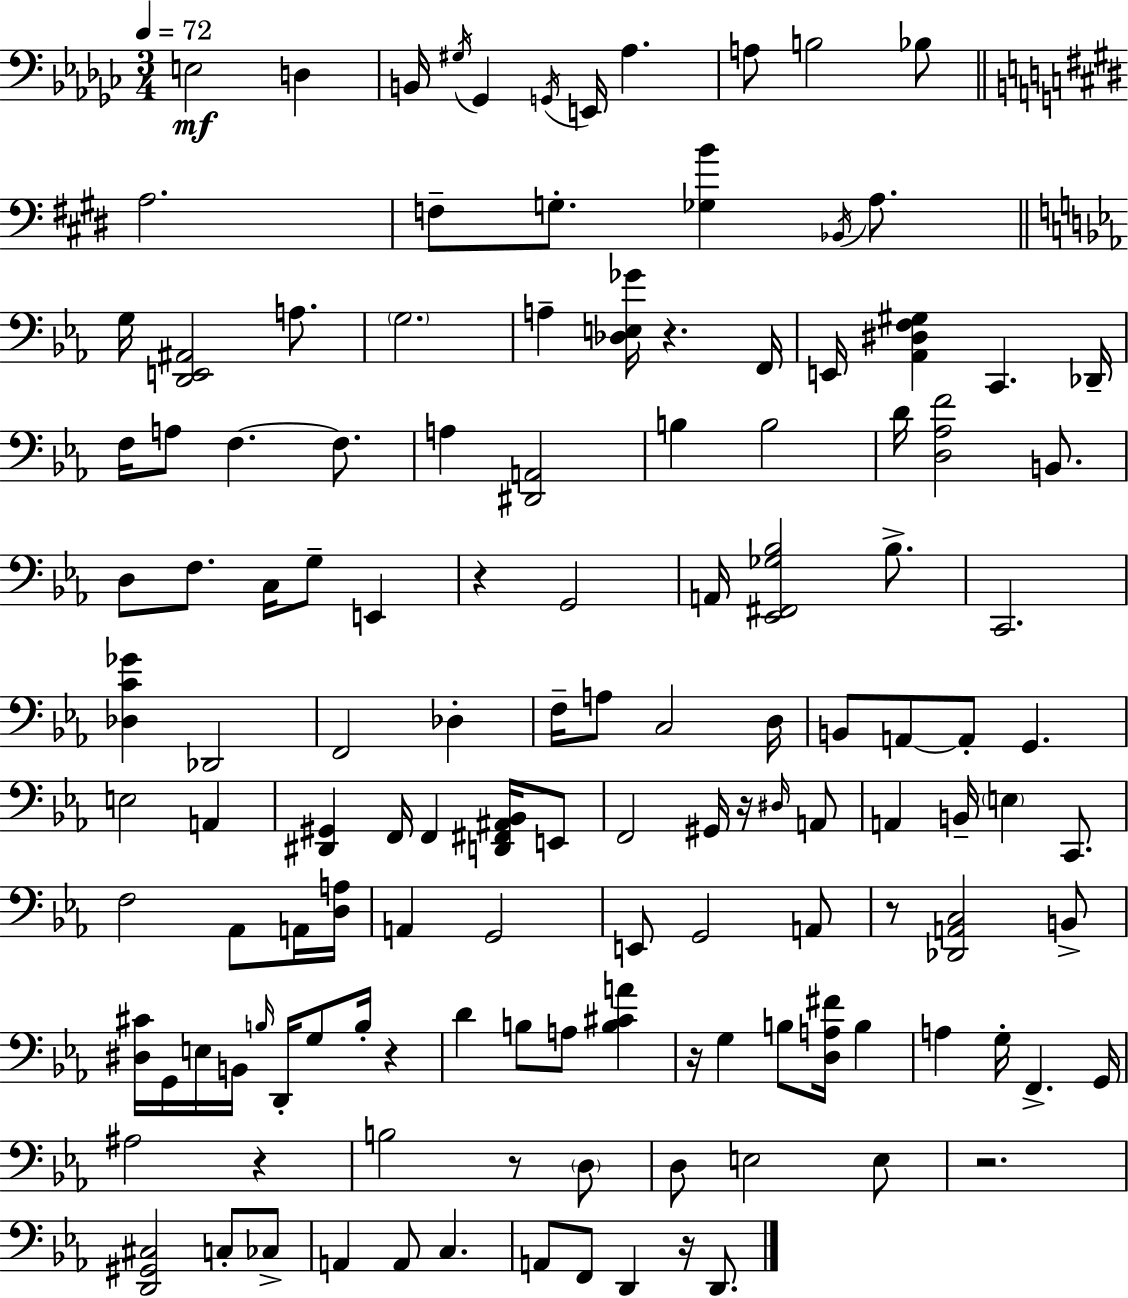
X:1
T:
M:3/4
L:1/8
Q:1/4=72
K:Ebm clef=bass
!mf!=E,4 =D,2 | =B,,/2 {/^G,/2} _G,,2 {/=G,,/2} =E,,/2 A,3 | =A, =B,4 _B, ||
K:E clef=bass
A,6 | !tenuto!=F, .=G,3/2 [_G,B]2 {/_B,,/2} A,3/2 ||
K:Eb clef=bass
G,/2 [D,,=E,,^A,,]4 =A,3/2 | G,6 | !tenuto!=A,2 [_D,=E,_G]/2 z3 F,,/2 | =E,,/2 [A,,^D,F,^G,]2 C,,3 !tenuto!_D,,/2 |
F,/2 =A, F,3- F,3/2 | =A,2 [^D,,=A,,]4 | =B,2 =B,4 | D/2 [D,A,F]4 =B,,3/2 |
D, F,3/2 C,/2 !tenuto!G, =E,,2 | z2 G,,4 | =A,,/2 [E,,^F,,_G,B,]4 !accent!B,3/2 | C,,6 |
[_D,C_G]2 _D,,4 | F,,4 ._D,2 | !tenuto!F,/2 =A, C,4 D,/2 | =B,, =A,,- .=A,, G,,3 |
=E,4 =A,,2 | [^D,,^G,,]2 F,,/2 F,,2 [=D,,^F,,^A,,B,,]/2 =E,, | F,,4 ^G,,/2 z/2 {^D,/2} =A,, | =A,,2 !tenuto!=B,,/2 =E,2 C,,3/2 |
F,4 A,, =A,,/2 [D,=A,]/2 | =A,,2 G,,4 | =E,, G,,4 =A,, | z [_D,,=A,,C,]4 !accent!=B,, |
[^D,^C]/2 G,,/2 =E,/2 =B,,/2 {=B,/2} .=D,,/2 G, .=B,/2 z2 | D2 =B, =A, [=B,^C=A]2 | z/2 G,2 =B, [D,=A,^F]/2 =B,2 | =A,2 .G,/2 !accent!F,,3 G,,/2 |
^A,4 z2 | =B,4 z D, | D, =E,4 =E, | z6 |
[D,,^G,,^C,]4 .=C, !accent!_C, | =A,,2 =A,, C,3 | =A,, F,, D,,2 z/2 D,,3/2 |]